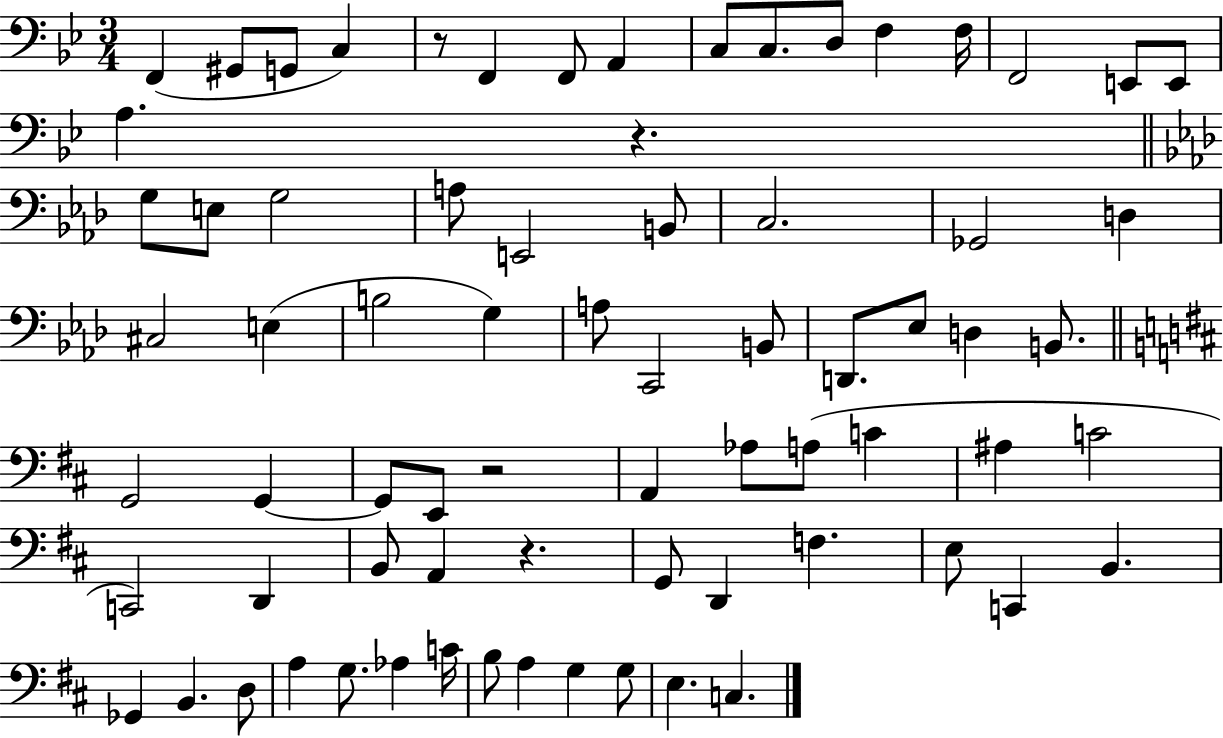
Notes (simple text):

F2/q G#2/e G2/e C3/q R/e F2/q F2/e A2/q C3/e C3/e. D3/e F3/q F3/s F2/h E2/e E2/e A3/q. R/q. G3/e E3/e G3/h A3/e E2/h B2/e C3/h. Gb2/h D3/q C#3/h E3/q B3/h G3/q A3/e C2/h B2/e D2/e. Eb3/e D3/q B2/e. G2/h G2/q G2/e E2/e R/h A2/q Ab3/e A3/e C4/q A#3/q C4/h C2/h D2/q B2/e A2/q R/q. G2/e D2/q F3/q. E3/e C2/q B2/q. Gb2/q B2/q. D3/e A3/q G3/e. Ab3/q C4/s B3/e A3/q G3/q G3/e E3/q. C3/q.